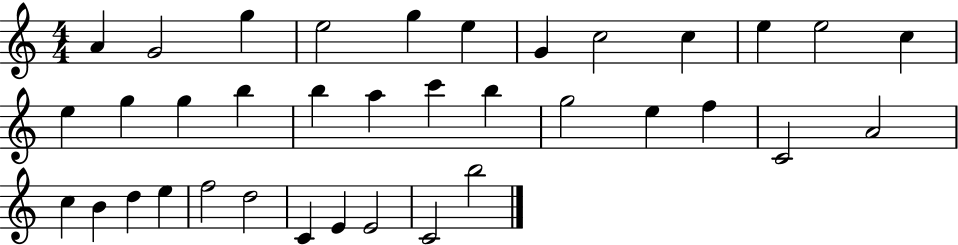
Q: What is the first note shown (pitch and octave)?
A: A4